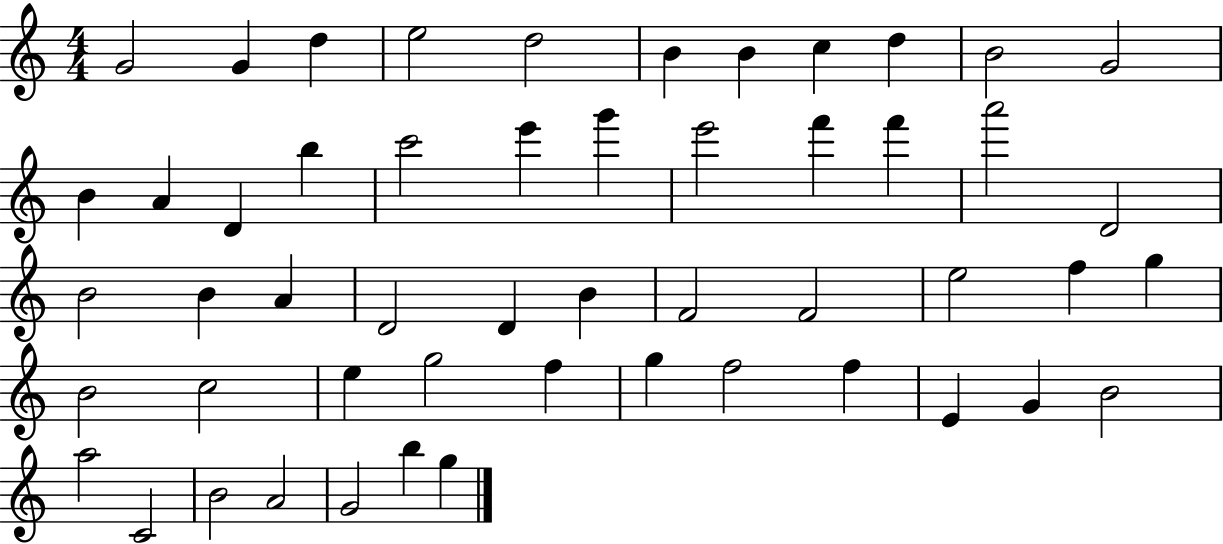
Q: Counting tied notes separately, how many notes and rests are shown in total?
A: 52